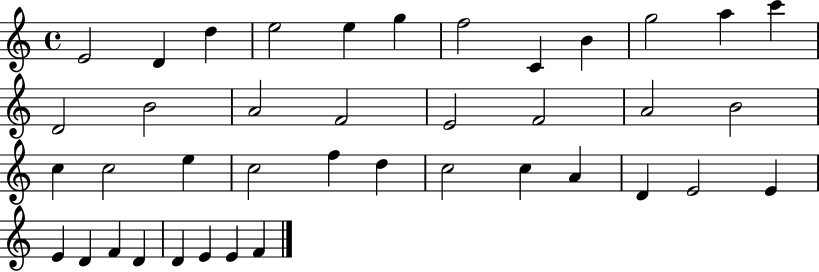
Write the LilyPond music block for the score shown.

{
  \clef treble
  \time 4/4
  \defaultTimeSignature
  \key c \major
  e'2 d'4 d''4 | e''2 e''4 g''4 | f''2 c'4 b'4 | g''2 a''4 c'''4 | \break d'2 b'2 | a'2 f'2 | e'2 f'2 | a'2 b'2 | \break c''4 c''2 e''4 | c''2 f''4 d''4 | c''2 c''4 a'4 | d'4 e'2 e'4 | \break e'4 d'4 f'4 d'4 | d'4 e'4 e'4 f'4 | \bar "|."
}